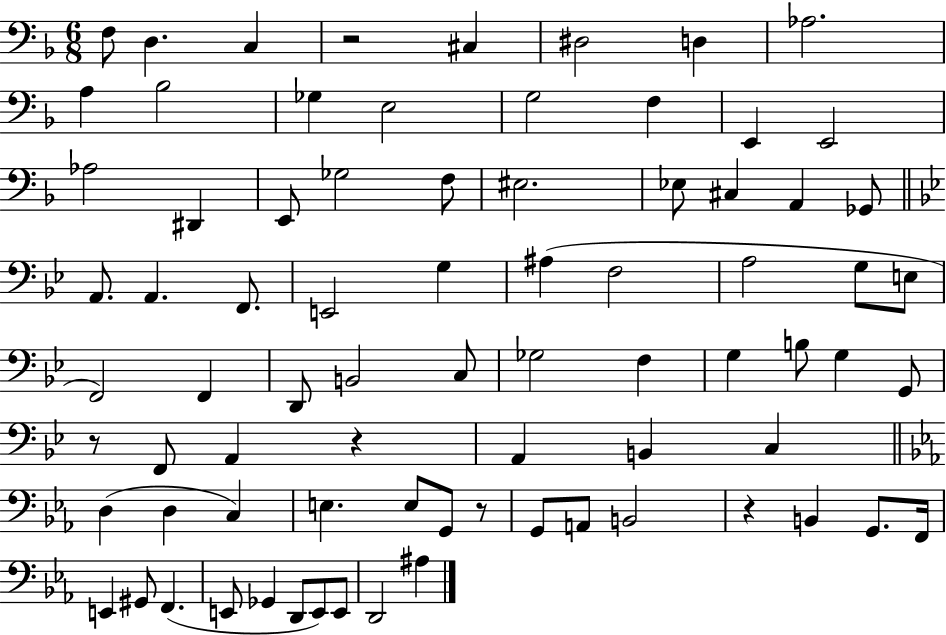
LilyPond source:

{
  \clef bass
  \numericTimeSignature
  \time 6/8
  \key f \major
  f8 d4. c4 | r2 cis4 | dis2 d4 | aes2. | \break a4 bes2 | ges4 e2 | g2 f4 | e,4 e,2 | \break aes2 dis,4 | e,8 ges2 f8 | eis2. | ees8 cis4 a,4 ges,8 | \break \bar "||" \break \key bes \major a,8. a,4. f,8. | e,2 g4 | ais4( f2 | a2 g8 e8 | \break f,2) f,4 | d,8 b,2 c8 | ges2 f4 | g4 b8 g4 g,8 | \break r8 f,8 a,4 r4 | a,4 b,4 c4 | \bar "||" \break \key ees \major d4( d4 c4) | e4. e8 g,8 r8 | g,8 a,8 b,2 | r4 b,4 g,8. f,16 | \break e,4 gis,8 f,4.( | e,8 ges,4 d,8 e,8) e,8 | d,2 ais4 | \bar "|."
}